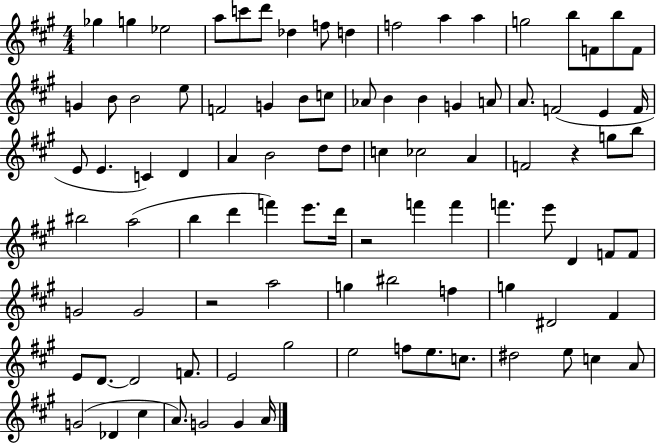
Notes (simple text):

Gb5/q G5/q Eb5/h A5/e C6/e D6/e Db5/q F5/e D5/q F5/h A5/q A5/q G5/h B5/e F4/e B5/e F4/e G4/q B4/e B4/h E5/e F4/h G4/q B4/e C5/e Ab4/e B4/q B4/q G4/q A4/e A4/e. F4/h E4/q F4/s E4/e E4/q. C4/q D4/q A4/q B4/h D5/e D5/e C5/q Cb5/h A4/q F4/h R/q G5/e B5/e B#5/h A5/h B5/q D6/q F6/q E6/e. D6/s R/h F6/q F6/q F6/q. E6/e D4/q F4/e F4/e G4/h G4/h R/h A5/h G5/q B#5/h F5/q G5/q D#4/h F#4/q E4/e D4/e. D4/h F4/e. E4/h G#5/h E5/h F5/e E5/e. C5/e. D#5/h E5/e C5/q A4/e G4/h Db4/q C#5/q A4/e. G4/h G4/q A4/s